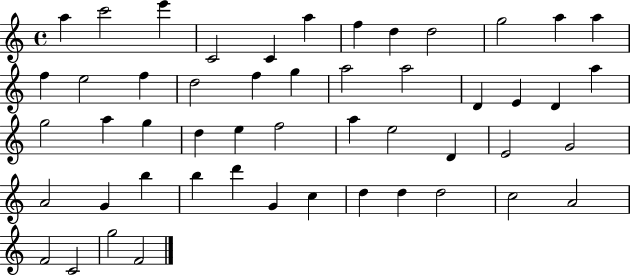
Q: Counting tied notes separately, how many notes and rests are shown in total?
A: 51